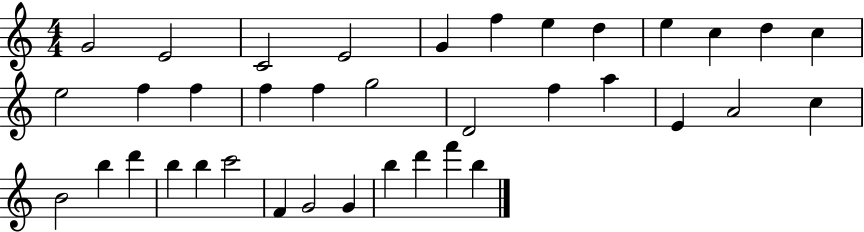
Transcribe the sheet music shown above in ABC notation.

X:1
T:
M:4/4
L:1/8
K:C
G4 E4 | C4 E4 | G2 f2 e2 d2 | e2 c2 d2 c2 |
e4 f2 f2 | f2 f2 g4 | D4 f2 a2 | E2 A4 c2 |
B4 b2 d'2 | b2 b2 c'4 | F2 G4 G2 | b2 d'2 f'2 b2 |]